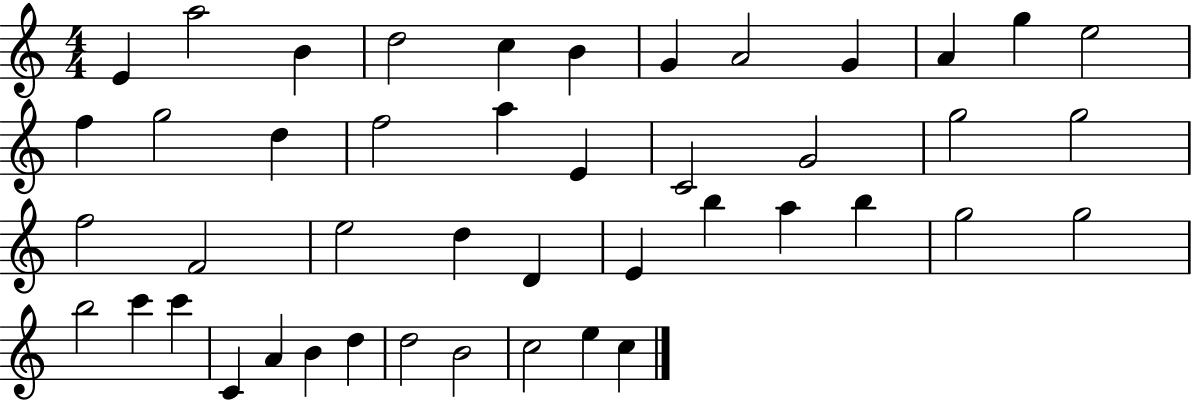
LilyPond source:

{
  \clef treble
  \numericTimeSignature
  \time 4/4
  \key c \major
  e'4 a''2 b'4 | d''2 c''4 b'4 | g'4 a'2 g'4 | a'4 g''4 e''2 | \break f''4 g''2 d''4 | f''2 a''4 e'4 | c'2 g'2 | g''2 g''2 | \break f''2 f'2 | e''2 d''4 d'4 | e'4 b''4 a''4 b''4 | g''2 g''2 | \break b''2 c'''4 c'''4 | c'4 a'4 b'4 d''4 | d''2 b'2 | c''2 e''4 c''4 | \break \bar "|."
}